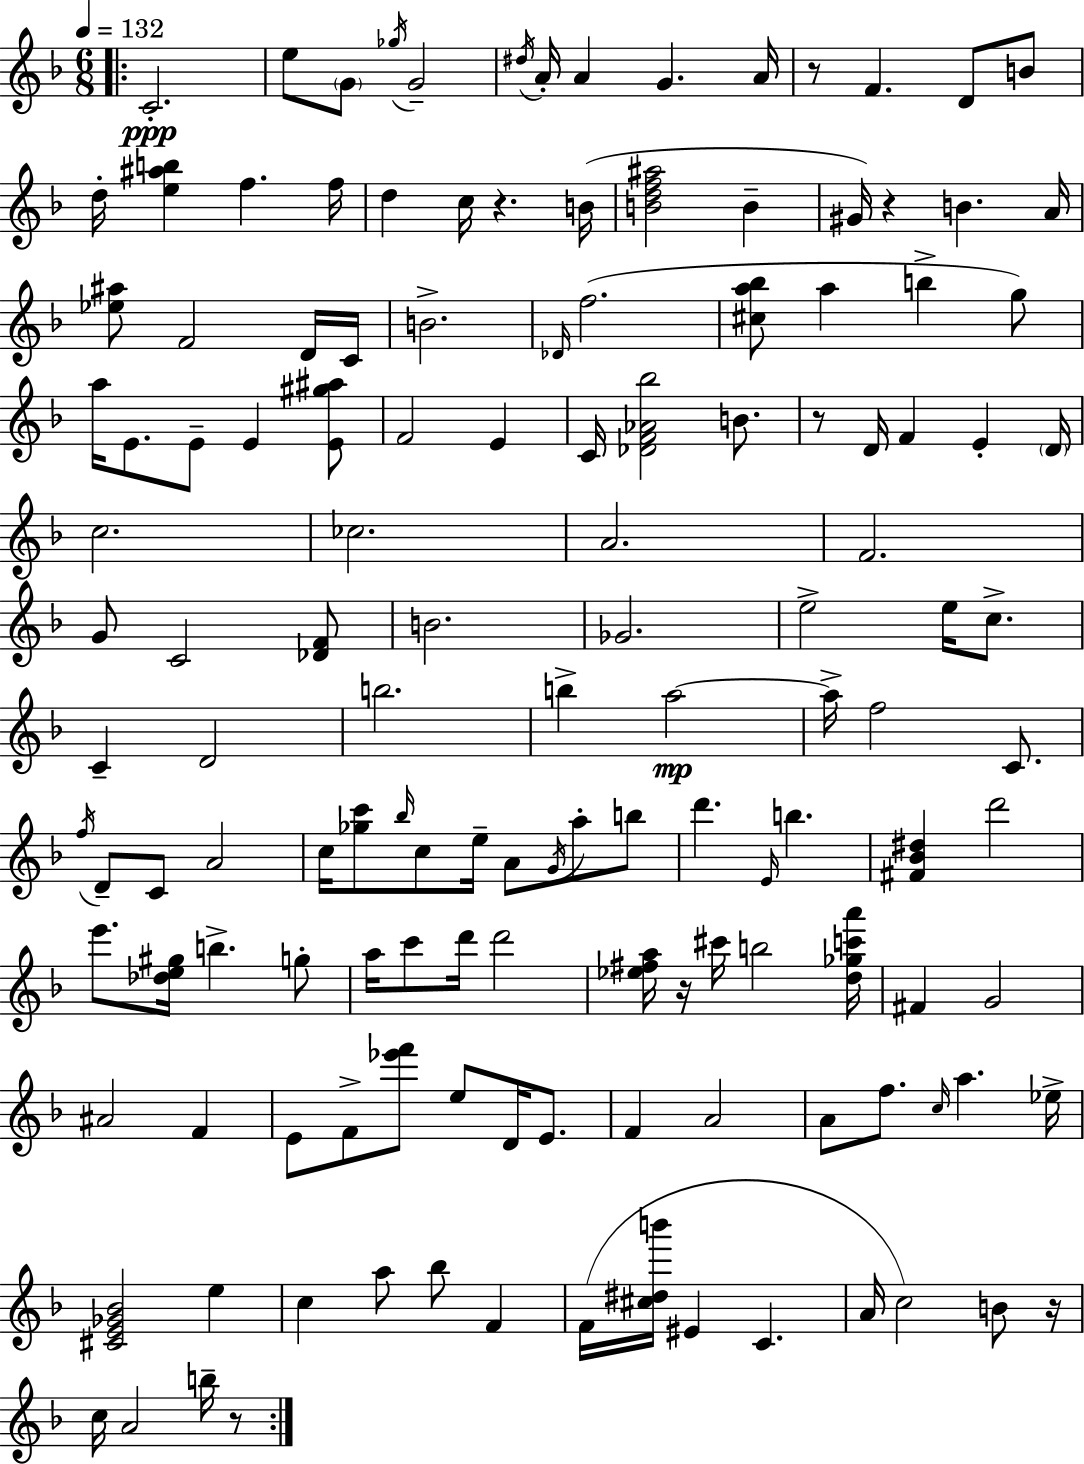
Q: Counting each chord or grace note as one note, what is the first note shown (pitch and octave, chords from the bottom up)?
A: C4